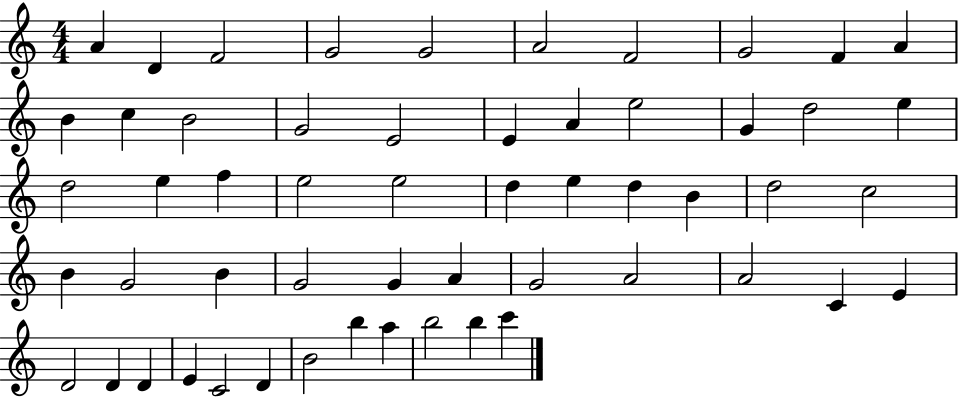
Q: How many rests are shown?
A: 0